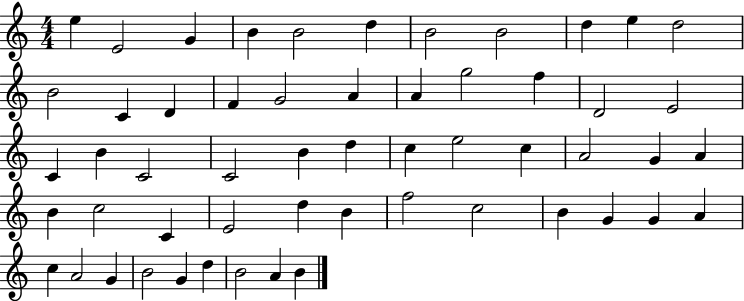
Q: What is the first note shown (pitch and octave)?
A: E5